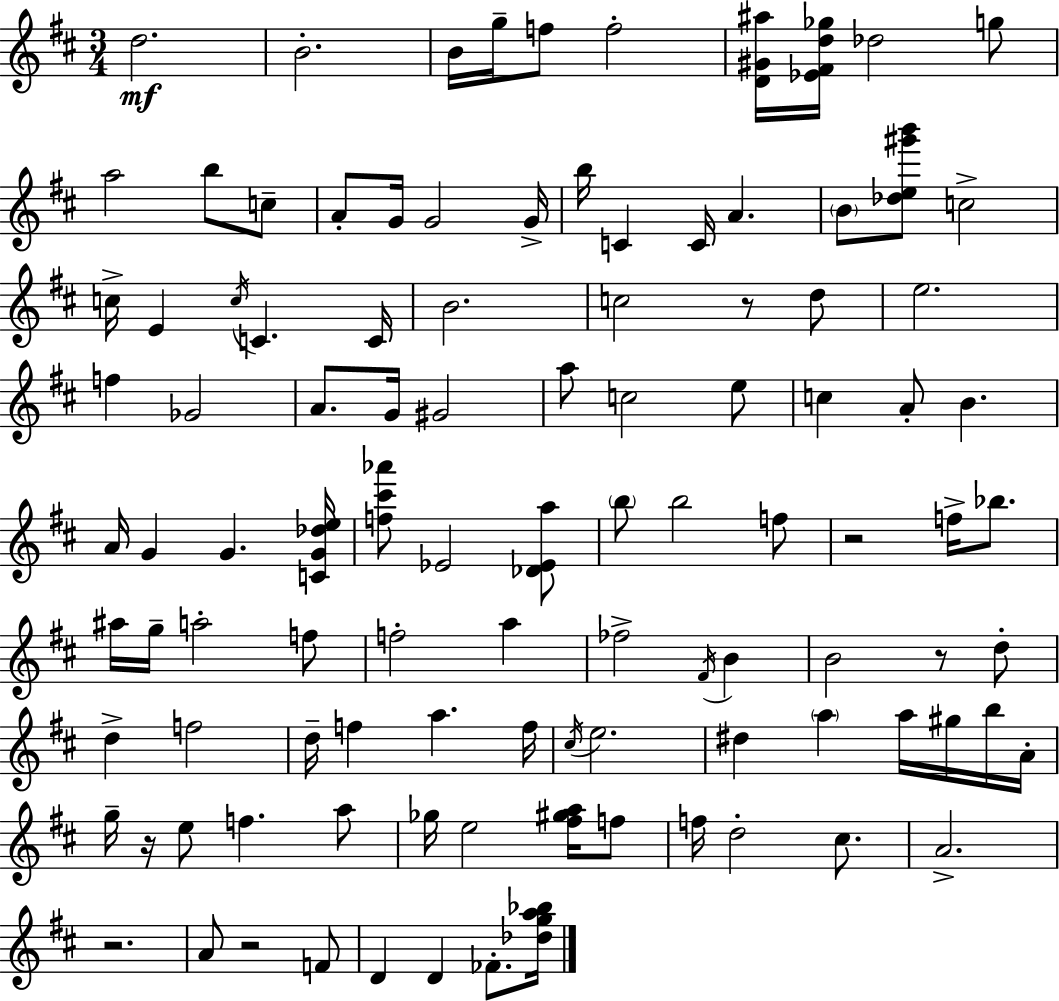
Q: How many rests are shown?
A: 6